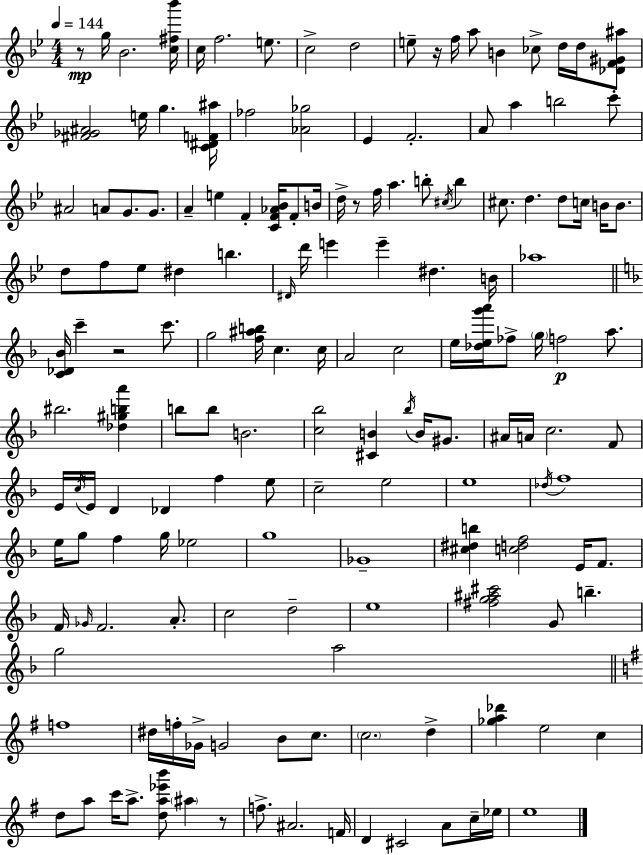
X:1
T:
M:4/4
L:1/8
Q:1/4=144
K:Bb
!mp!z g/2 B6 [c^fb']/2 | c/2 f6 =e3/2 | !accent!c4 d4 | !tenuto!=e z/2 f/2 a =B2 !accent!_c d/2 d/2 [_DF^G^a] |
[^F_G^A]4 =e/2 =g3 [C^D=F^a]/2 | _f4 [_A_g]4 | E2 .F6 | A a2 =b4 .c' |
^A4 =A G3/2 G3/2 | !tenuto!A2 =e2 .F2 [CF_AB]/2 .F =B/2 | !accent!d/2 z f/2 a3 .=b {/^c/2} =b2 | ^c3/2 d3 d =c/2 =B/2 =B3/2 |
d f e ^d2 =b3 | {^D/2} =d'/2 =e'2 !tenuto!=e'2 ^d3 =B/2 | _a8 ||
K:Dm
[C_DB]/2 !tenuto!c'2 z4 c'3/2 | g4 [f^a=b]/2 c3 c/2 | A4 c4 | e/2 [_deg'a']/2 !accent!_f g/2 !p!=f4 a3/2 |
^b6 [_d^g=ba']2 | =b =b =B6 | [cb]4 [^C=B]2 {/_b/2} =B/2 ^G3/2 | ^A/2 =A/2 c6 F |
E/2 {/c/2} E/2 D2 _D2 f2 e | !tenuto!c4 e4 | e8 | {/_d/2} f8 |
e/2 g f2 g/2 _e4 | g8 | !tenuto!_G8 | [^c^d=b]2 [=c=df]4 E/2 F3/2 |
F/2 {_G/2} F6 .A3/2 | c4 !tenuto!d4 | e8 | [^fg^a^c']4 G !tenuto!=b3 |
g4 a4 ||
K:G
=f8 | ^d/2 .=f/2 !accent!_G/2 =G4 B c3/2 | c6 !accent!d2 | [_ga_d']2 e4 c2 |
d a c'/2 !accent!a3/2 [da_e'b'] ^a2 z | !accent!=f3/2 ^A6 =F/2 | D2 ^C4 A !tenuto!=c/2 _e/2 | e8 |]